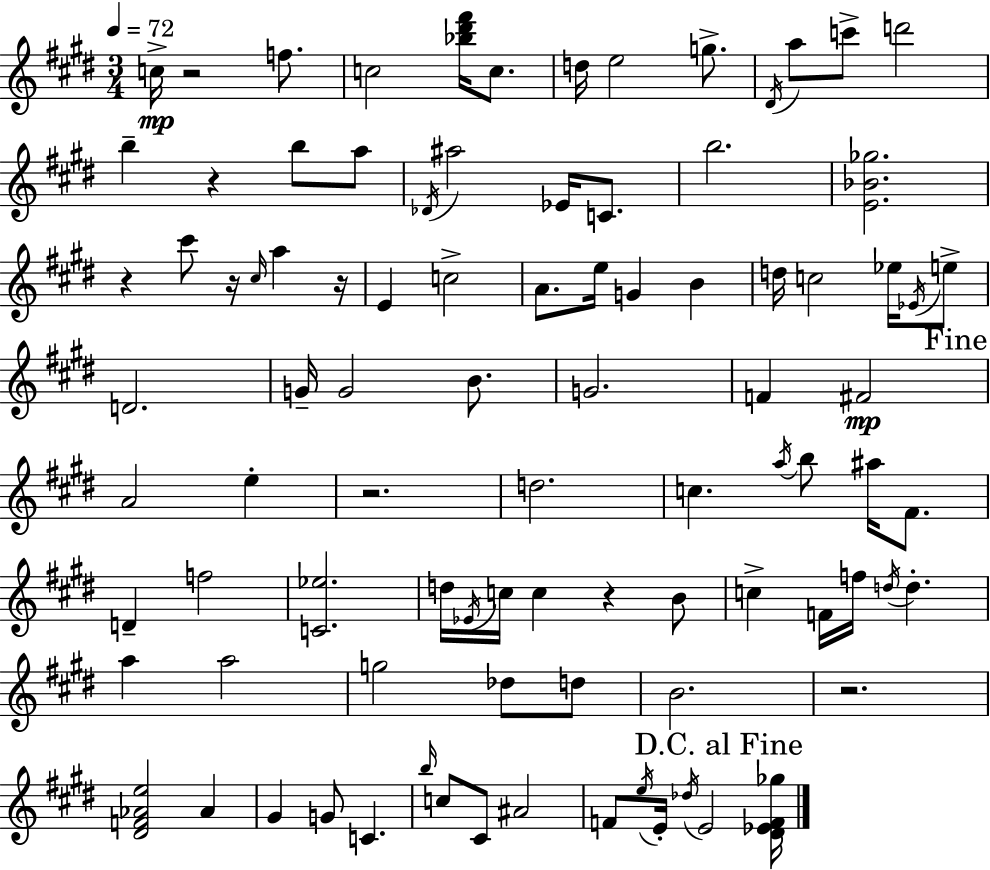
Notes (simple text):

C5/s R/h F5/e. C5/h [Bb5,D#6,F#6]/s C5/e. D5/s E5/h G5/e. {D#4/s} A5/e C6/e D6/h B5/q R/q B5/e A5/e {Db4/s} A#5/h Eb4/s C4/e. B5/h. [E4,Bb4,Gb5]/h. R/q C#6/e R/s {C#5/s} A5/q R/s E4/q C5/h A4/e. E5/s G4/q B4/q D5/s C5/h Eb5/s {Eb4/s} E5/e D4/h. G4/s G4/h B4/e. G4/h. F4/q F#4/h A4/h E5/q R/h. D5/h. C5/q. {A5/s} B5/e A#5/s F#4/e. D4/q F5/h [C4,Eb5]/h. D5/s {Eb4/s} C5/s C5/q R/q B4/e C5/q F4/s F5/s {D5/s} D5/q. A5/q A5/h G5/h Db5/e D5/e B4/h. R/h. [D#4,F4,Ab4,E5]/h Ab4/q G#4/q G4/e C4/q. {B5/s} C5/e C#4/e A#4/h F4/e {E5/s} E4/s {Db5/s} E4/h [D#4,Eb4,F4,Gb5]/s